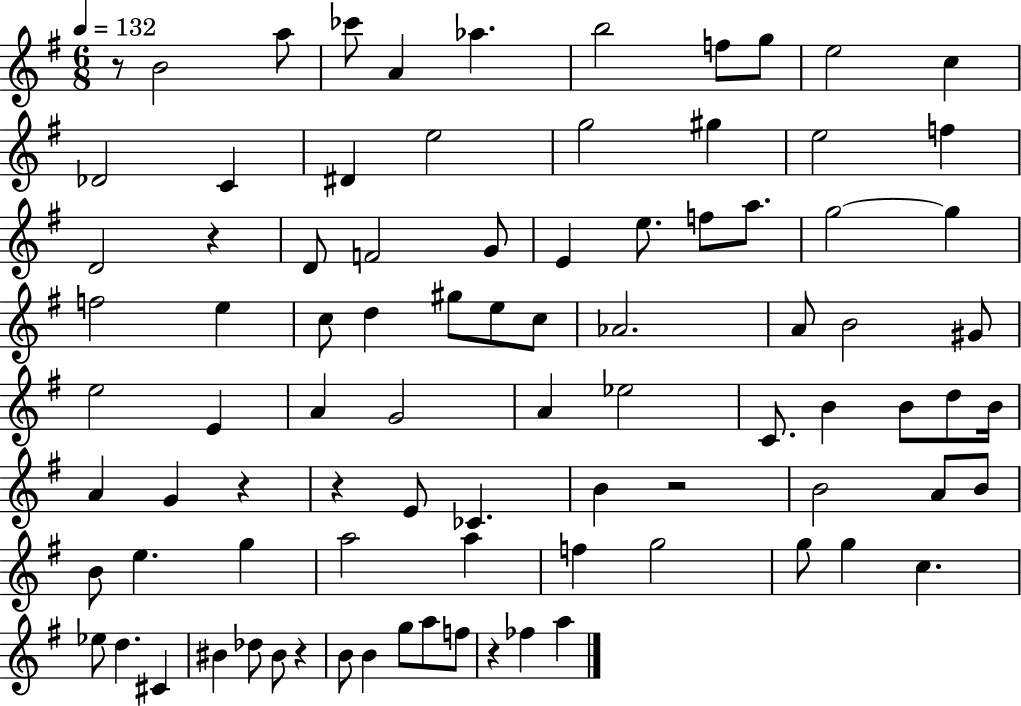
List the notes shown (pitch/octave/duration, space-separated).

R/e B4/h A5/e Cb6/e A4/q Ab5/q. B5/h F5/e G5/e E5/h C5/q Db4/h C4/q D#4/q E5/h G5/h G#5/q E5/h F5/q D4/h R/q D4/e F4/h G4/e E4/q E5/e. F5/e A5/e. G5/h G5/q F5/h E5/q C5/e D5/q G#5/e E5/e C5/e Ab4/h. A4/e B4/h G#4/e E5/h E4/q A4/q G4/h A4/q Eb5/h C4/e. B4/q B4/e D5/e B4/s A4/q G4/q R/q R/q E4/e Cb4/q. B4/q R/h B4/h A4/e B4/e B4/e E5/q. G5/q A5/h A5/q F5/q G5/h G5/e G5/q C5/q. Eb5/e D5/q. C#4/q B#4/q Db5/e B#4/e R/q B4/e B4/q G5/e A5/e F5/e R/q Fb5/q A5/q